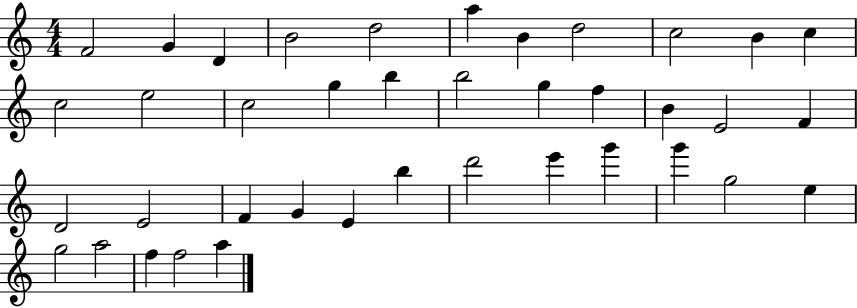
{
  \clef treble
  \numericTimeSignature
  \time 4/4
  \key c \major
  f'2 g'4 d'4 | b'2 d''2 | a''4 b'4 d''2 | c''2 b'4 c''4 | \break c''2 e''2 | c''2 g''4 b''4 | b''2 g''4 f''4 | b'4 e'2 f'4 | \break d'2 e'2 | f'4 g'4 e'4 b''4 | d'''2 e'''4 g'''4 | g'''4 g''2 e''4 | \break g''2 a''2 | f''4 f''2 a''4 | \bar "|."
}